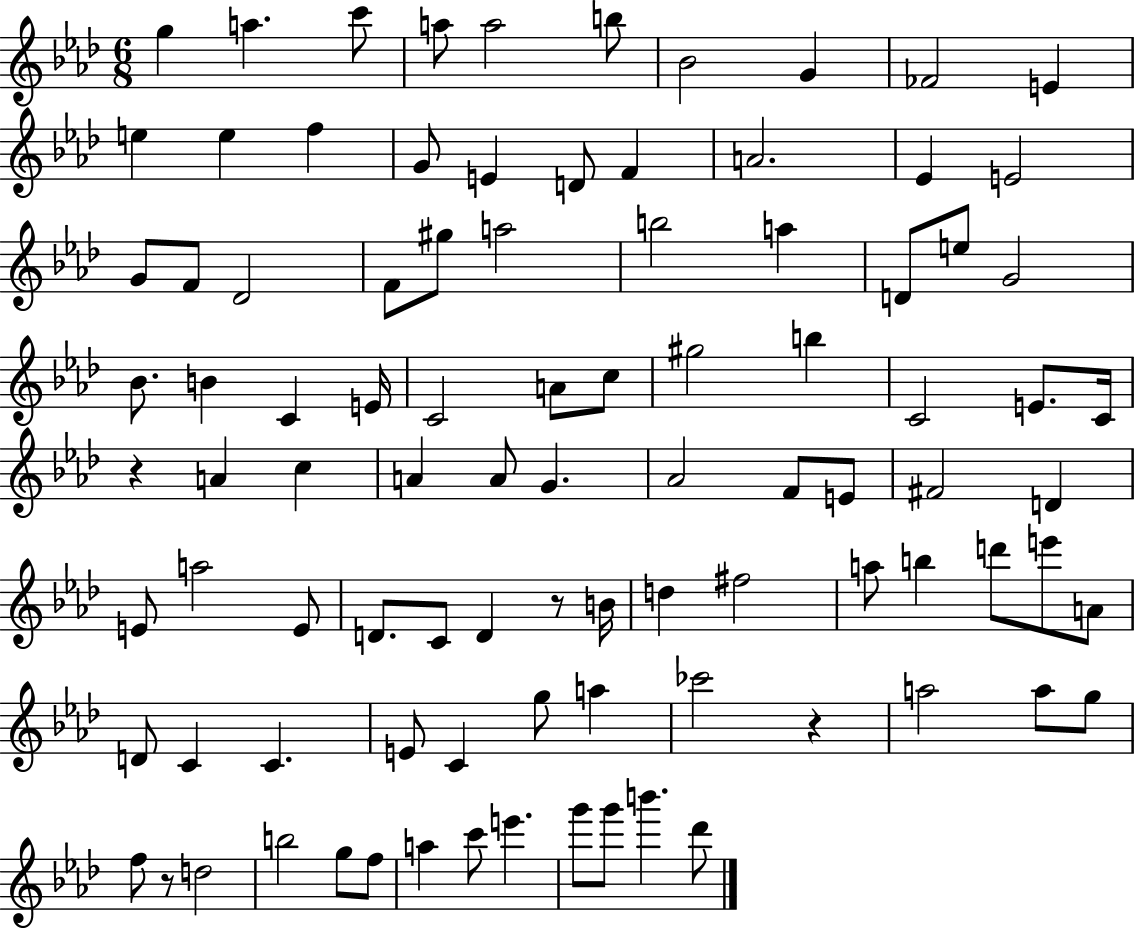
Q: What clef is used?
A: treble